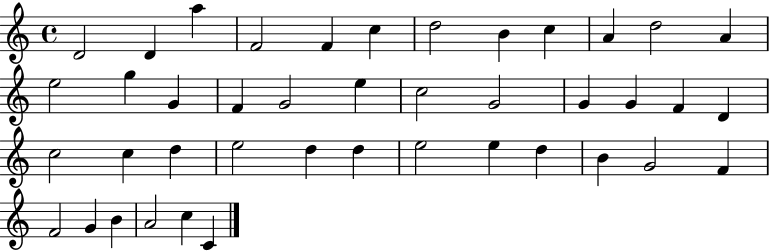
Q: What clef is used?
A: treble